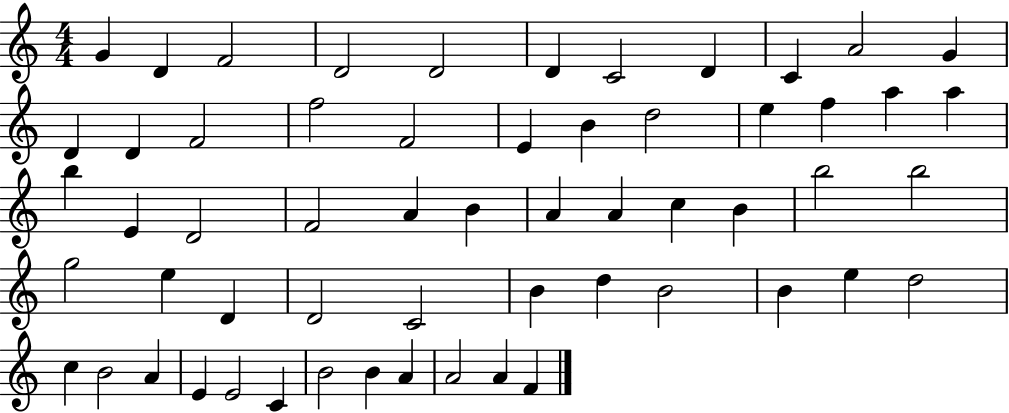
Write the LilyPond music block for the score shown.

{
  \clef treble
  \numericTimeSignature
  \time 4/4
  \key c \major
  g'4 d'4 f'2 | d'2 d'2 | d'4 c'2 d'4 | c'4 a'2 g'4 | \break d'4 d'4 f'2 | f''2 f'2 | e'4 b'4 d''2 | e''4 f''4 a''4 a''4 | \break b''4 e'4 d'2 | f'2 a'4 b'4 | a'4 a'4 c''4 b'4 | b''2 b''2 | \break g''2 e''4 d'4 | d'2 c'2 | b'4 d''4 b'2 | b'4 e''4 d''2 | \break c''4 b'2 a'4 | e'4 e'2 c'4 | b'2 b'4 a'4 | a'2 a'4 f'4 | \break \bar "|."
}